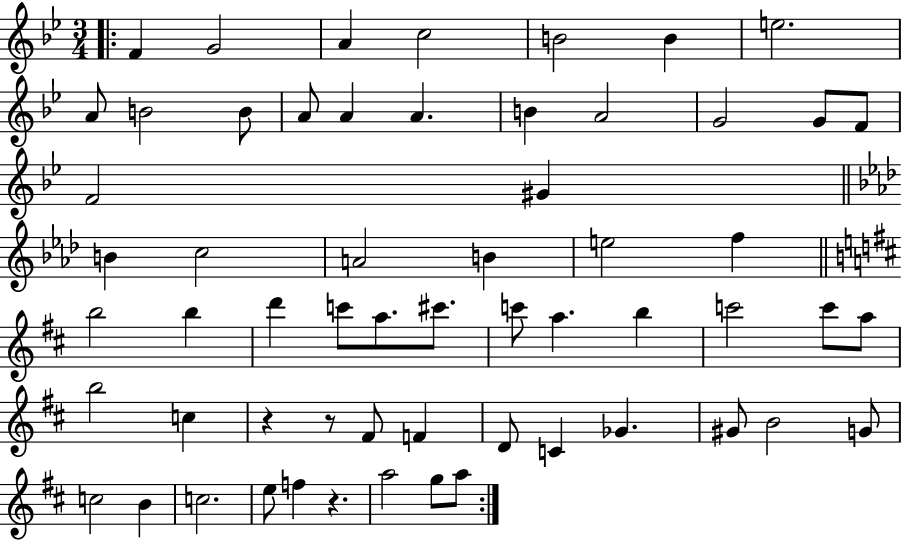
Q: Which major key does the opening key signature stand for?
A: Bb major